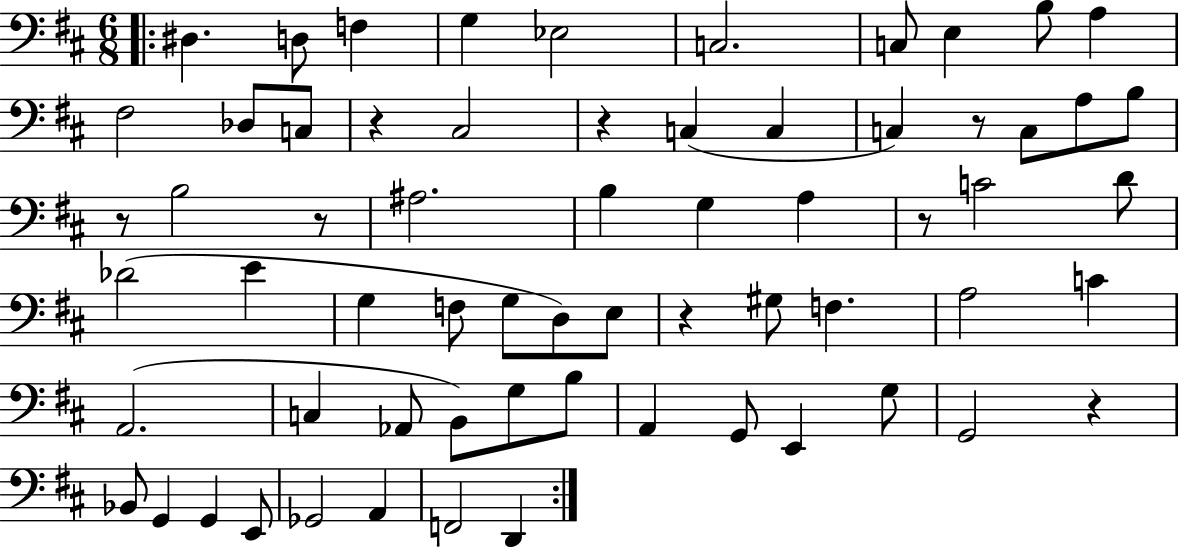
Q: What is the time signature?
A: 6/8